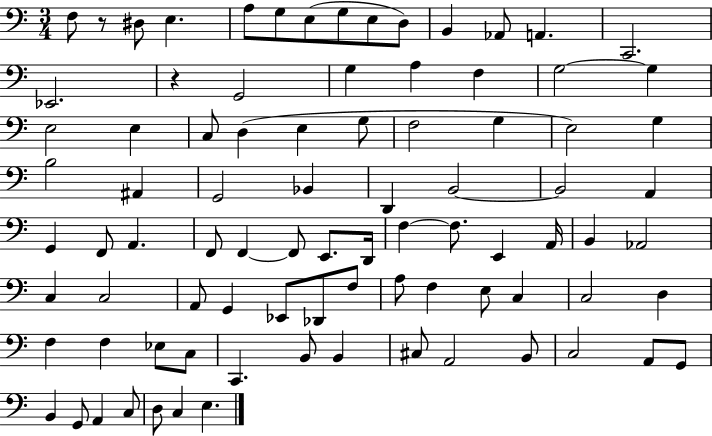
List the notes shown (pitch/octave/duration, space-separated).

F3/e R/e D#3/e E3/q. A3/e G3/e E3/e G3/e E3/e D3/e B2/q Ab2/e A2/q. C2/h. Eb2/h. R/q G2/h G3/q A3/q F3/q G3/h G3/q E3/h E3/q C3/e D3/q E3/q G3/e F3/h G3/q E3/h G3/q B3/h A#2/q G2/h Bb2/q D2/q B2/h B2/h A2/q G2/q F2/e A2/q. F2/e F2/q F2/e E2/e. D2/s F3/q F3/e. E2/q A2/s B2/q Ab2/h C3/q C3/h A2/e G2/q Eb2/e Db2/e F3/e A3/e F3/q E3/e C3/q C3/h D3/q F3/q F3/q Eb3/e C3/e C2/q. B2/e B2/q C#3/e A2/h B2/e C3/h A2/e G2/e B2/q G2/e A2/q C3/e D3/e C3/q E3/q.